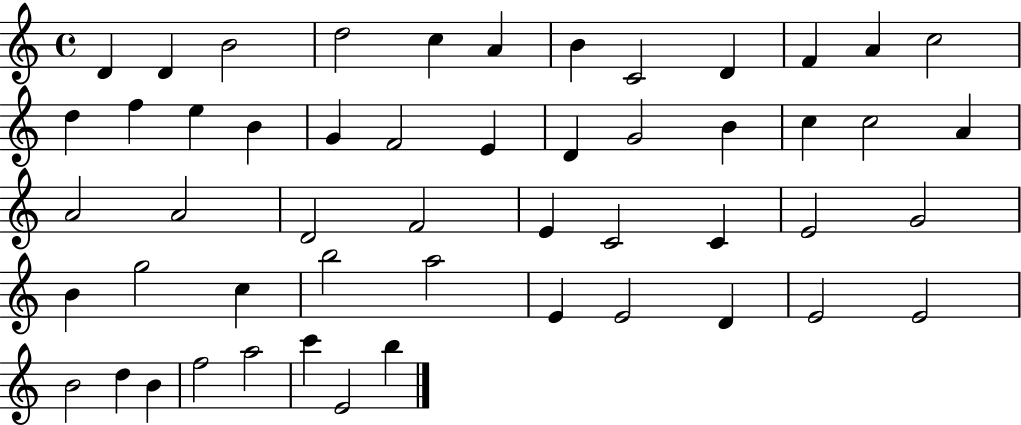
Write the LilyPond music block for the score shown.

{
  \clef treble
  \time 4/4
  \defaultTimeSignature
  \key c \major
  d'4 d'4 b'2 | d''2 c''4 a'4 | b'4 c'2 d'4 | f'4 a'4 c''2 | \break d''4 f''4 e''4 b'4 | g'4 f'2 e'4 | d'4 g'2 b'4 | c''4 c''2 a'4 | \break a'2 a'2 | d'2 f'2 | e'4 c'2 c'4 | e'2 g'2 | \break b'4 g''2 c''4 | b''2 a''2 | e'4 e'2 d'4 | e'2 e'2 | \break b'2 d''4 b'4 | f''2 a''2 | c'''4 e'2 b''4 | \bar "|."
}